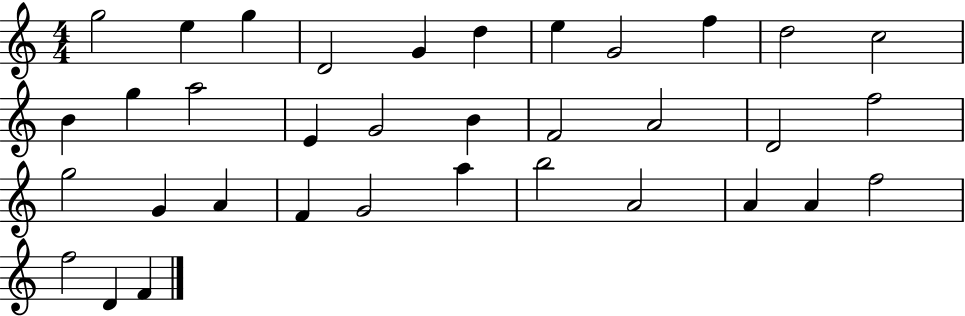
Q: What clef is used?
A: treble